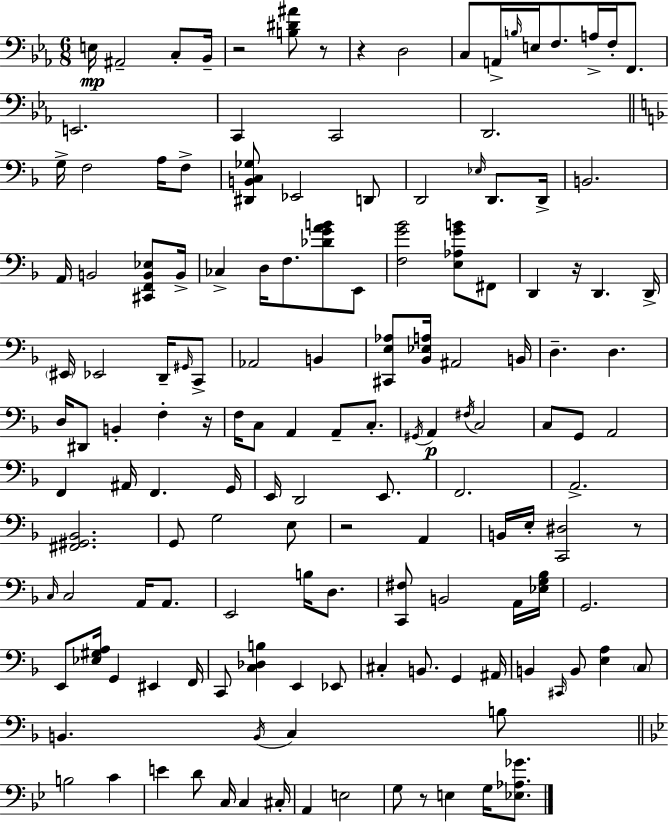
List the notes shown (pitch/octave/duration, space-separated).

E3/s A#2/h C3/e Bb2/s R/h [B3,D#4,A#4]/e R/e R/q D3/h C3/e A2/s {B3/s} E3/s F3/e. A3/s F3/s F2/e. E2/h. C2/q C2/h D2/h. G3/s F3/h A3/s F3/e [D#2,B2,C3,Gb3]/e Eb2/h D2/e D2/h {Eb3/s} D2/e. D2/s B2/h. A2/s B2/h [C#2,F2,B2,Eb3]/e B2/s Cb3/q D3/s F3/e. [Db4,G4,A4,B4]/e E2/e [F3,G4,Bb4]/h [E3,Ab3,G4,B4]/e F#2/e D2/q R/s D2/q. D2/s E#2/s Eb2/h D2/s {G#2/s} C2/e Ab2/h B2/q [C#2,E3,Ab3]/e [Bb2,Eb3,A3]/s A#2/h B2/s D3/q. D3/q. D3/s D#2/e B2/q F3/q R/s F3/s C3/e A2/q A2/e C3/e. {G#2/s} A2/q {F#3/s} C3/h C3/e G2/e A2/h F2/q A#2/s F2/q. G2/s E2/s D2/h E2/e. F2/h. A2/h. [F#2,G#2,Bb2]/h. G2/e G3/h E3/e R/h A2/q B2/s E3/s [C2,D#3]/h R/e {C3/s} C3/h A2/s A2/e. E2/h B3/s D3/e. [C2,F#3]/e B2/h A2/s [Eb3,G3,Bb3]/s G2/h. E2/e [Eb3,G#3,A3]/s G2/q E#2/q F2/s C2/e [C3,Db3,B3]/q E2/q Eb2/e C#3/q B2/e. G2/q A#2/s B2/q {C#2/s} B2/e [E3,A3]/q C3/e B2/q. {B2/s} C3/q B3/e B3/h C4/q E4/q D4/e C3/s C3/q C#3/s A2/q E3/h G3/e R/e E3/q G3/s [Eb3,Ab3,Gb4]/e.